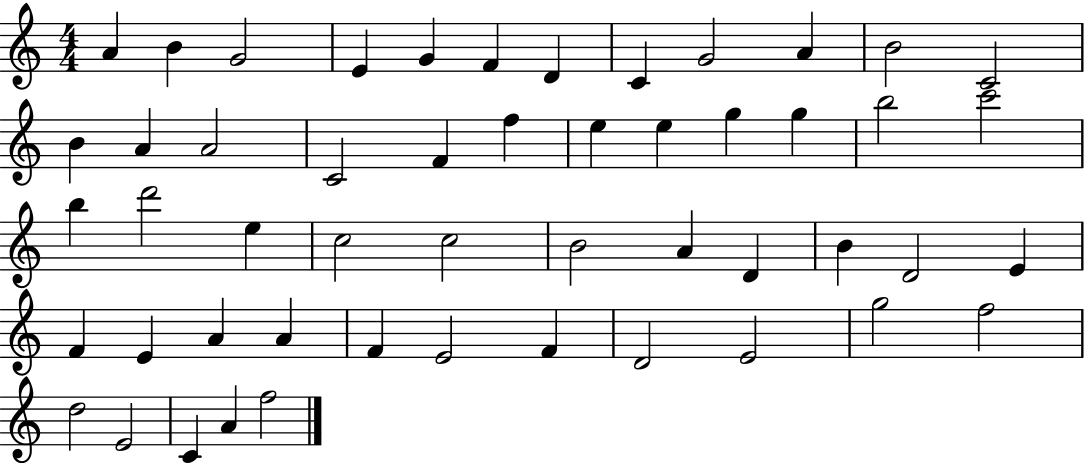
X:1
T:
M:4/4
L:1/8
K:C
A2 B2 G4 | E2 G2 F2 D2 | C2 G4 A2 | B4 C4 |
B2 A2 A4 | C4 F2 f2 | e2 e2 g2 g2 | b4 c'4 |
b2 d'4 e2 | c4 c4 | B4 A2 D2 | B2 D4 E2 |
F2 E2 A2 A2 | F2 E4 F2 | D4 E4 | g4 f4 |
d4 E4 | C2 A2 f4 |]